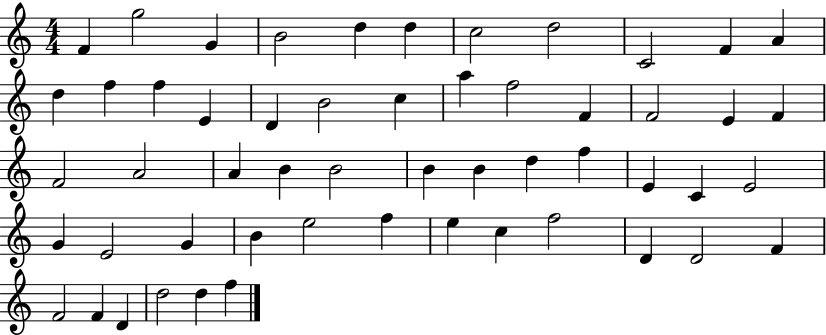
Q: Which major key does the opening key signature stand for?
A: C major